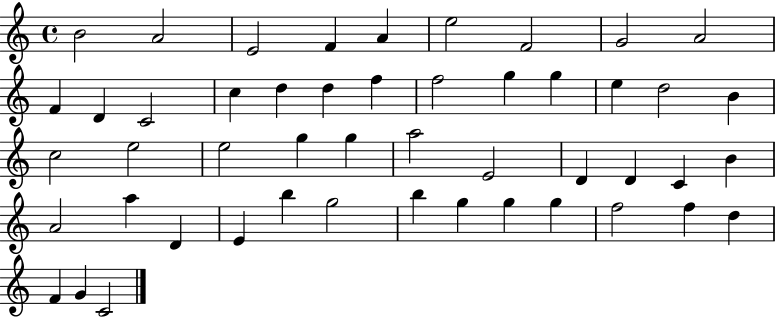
{
  \clef treble
  \time 4/4
  \defaultTimeSignature
  \key c \major
  b'2 a'2 | e'2 f'4 a'4 | e''2 f'2 | g'2 a'2 | \break f'4 d'4 c'2 | c''4 d''4 d''4 f''4 | f''2 g''4 g''4 | e''4 d''2 b'4 | \break c''2 e''2 | e''2 g''4 g''4 | a''2 e'2 | d'4 d'4 c'4 b'4 | \break a'2 a''4 d'4 | e'4 b''4 g''2 | b''4 g''4 g''4 g''4 | f''2 f''4 d''4 | \break f'4 g'4 c'2 | \bar "|."
}